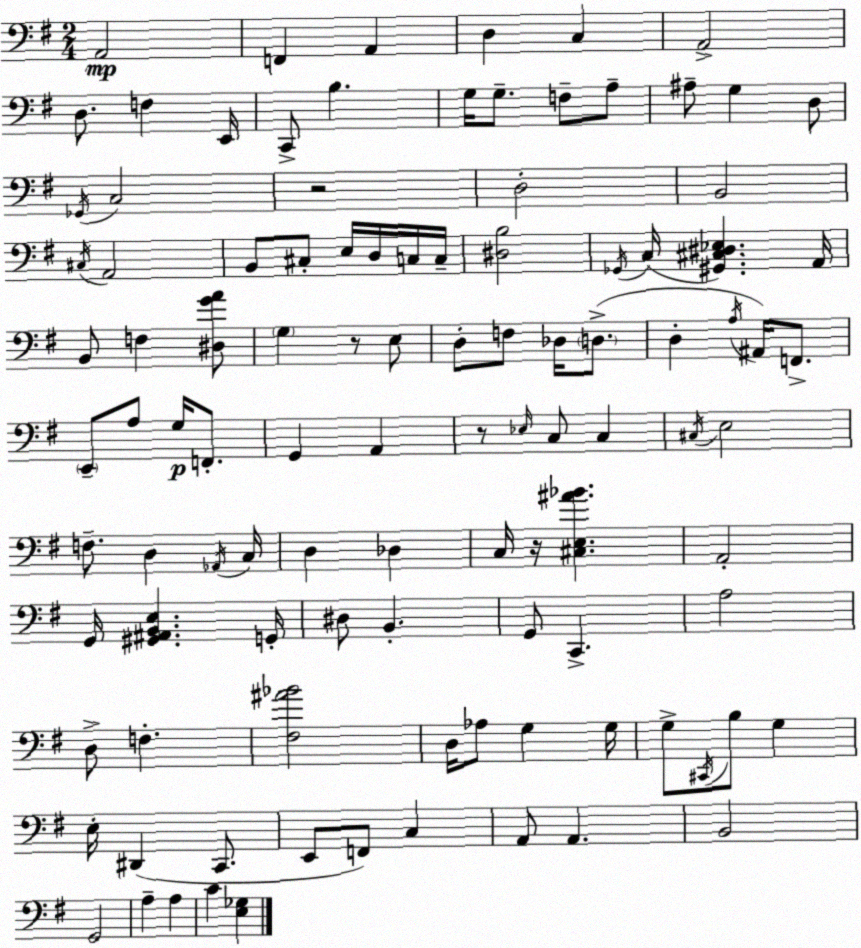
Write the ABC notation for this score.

X:1
T:
M:2/4
L:1/8
K:Em clef=bass
!mp!A,,4 | =F,,2 A,,2 | D,2 C,2 | !accent!A,,4 |
D,3/2 =F,2 E,,/2 | !accent!C,, B,3 | G,/2 !tenuto!G,3/2 !tenuto!=F, !tenuto!A, | !tenuto!^A, G,2 D, |
{/_G,,/2} C,4 | z4 | .D,4 | B,,4 |
{/^C,/2} A,,4 | B,, .^C, E,/2 D,/2 =C,/2 !tenuto!=C,/2 | [^D,B,]4 | {/_G,,/2} (C,/2 [^G,,^C,^D,_E,]3) A,,/2 |
B,, =F,2 [^D,GA] | G,2 z E, | .D, =F, _D,/2 (!accent!=D,3/2 | .D,2 {/A,/2} ^A,,/2) !accent!=F,,3/2 |
!tenuto!E,, A, !p!G,/2 .=F,,3/2 | G,,2 A,,2 | z {_E,/2} C, C,2 | {/^C,/2} E,4 |
!tenuto!=F,3/2 D,2 {/_A,,/2} C,/2 | D,2 _D,2 | C,/2 z/2 [^C,E,^A_B]3 | .A,,4 |
G,,/2 [^G,,^A,,B,,E,]3 .=G,,/2 | ^D, .B,,3 | G,, !accent!C,,3 | A,4 |
!accent!D, .=F,3 | [F,^A_B]4 | D,/2 _A, G,2 G,/2 | !accent!G, {/^C,,/2} B, G,2 |
.E,/2 (^D,,2 C,,3/2 | E,, =F,,) C,2 | A,, A,,3 | B,,4 |
G,,4 | !tenuto!A,2 A,2 | C2 [E,_G,]2 |]